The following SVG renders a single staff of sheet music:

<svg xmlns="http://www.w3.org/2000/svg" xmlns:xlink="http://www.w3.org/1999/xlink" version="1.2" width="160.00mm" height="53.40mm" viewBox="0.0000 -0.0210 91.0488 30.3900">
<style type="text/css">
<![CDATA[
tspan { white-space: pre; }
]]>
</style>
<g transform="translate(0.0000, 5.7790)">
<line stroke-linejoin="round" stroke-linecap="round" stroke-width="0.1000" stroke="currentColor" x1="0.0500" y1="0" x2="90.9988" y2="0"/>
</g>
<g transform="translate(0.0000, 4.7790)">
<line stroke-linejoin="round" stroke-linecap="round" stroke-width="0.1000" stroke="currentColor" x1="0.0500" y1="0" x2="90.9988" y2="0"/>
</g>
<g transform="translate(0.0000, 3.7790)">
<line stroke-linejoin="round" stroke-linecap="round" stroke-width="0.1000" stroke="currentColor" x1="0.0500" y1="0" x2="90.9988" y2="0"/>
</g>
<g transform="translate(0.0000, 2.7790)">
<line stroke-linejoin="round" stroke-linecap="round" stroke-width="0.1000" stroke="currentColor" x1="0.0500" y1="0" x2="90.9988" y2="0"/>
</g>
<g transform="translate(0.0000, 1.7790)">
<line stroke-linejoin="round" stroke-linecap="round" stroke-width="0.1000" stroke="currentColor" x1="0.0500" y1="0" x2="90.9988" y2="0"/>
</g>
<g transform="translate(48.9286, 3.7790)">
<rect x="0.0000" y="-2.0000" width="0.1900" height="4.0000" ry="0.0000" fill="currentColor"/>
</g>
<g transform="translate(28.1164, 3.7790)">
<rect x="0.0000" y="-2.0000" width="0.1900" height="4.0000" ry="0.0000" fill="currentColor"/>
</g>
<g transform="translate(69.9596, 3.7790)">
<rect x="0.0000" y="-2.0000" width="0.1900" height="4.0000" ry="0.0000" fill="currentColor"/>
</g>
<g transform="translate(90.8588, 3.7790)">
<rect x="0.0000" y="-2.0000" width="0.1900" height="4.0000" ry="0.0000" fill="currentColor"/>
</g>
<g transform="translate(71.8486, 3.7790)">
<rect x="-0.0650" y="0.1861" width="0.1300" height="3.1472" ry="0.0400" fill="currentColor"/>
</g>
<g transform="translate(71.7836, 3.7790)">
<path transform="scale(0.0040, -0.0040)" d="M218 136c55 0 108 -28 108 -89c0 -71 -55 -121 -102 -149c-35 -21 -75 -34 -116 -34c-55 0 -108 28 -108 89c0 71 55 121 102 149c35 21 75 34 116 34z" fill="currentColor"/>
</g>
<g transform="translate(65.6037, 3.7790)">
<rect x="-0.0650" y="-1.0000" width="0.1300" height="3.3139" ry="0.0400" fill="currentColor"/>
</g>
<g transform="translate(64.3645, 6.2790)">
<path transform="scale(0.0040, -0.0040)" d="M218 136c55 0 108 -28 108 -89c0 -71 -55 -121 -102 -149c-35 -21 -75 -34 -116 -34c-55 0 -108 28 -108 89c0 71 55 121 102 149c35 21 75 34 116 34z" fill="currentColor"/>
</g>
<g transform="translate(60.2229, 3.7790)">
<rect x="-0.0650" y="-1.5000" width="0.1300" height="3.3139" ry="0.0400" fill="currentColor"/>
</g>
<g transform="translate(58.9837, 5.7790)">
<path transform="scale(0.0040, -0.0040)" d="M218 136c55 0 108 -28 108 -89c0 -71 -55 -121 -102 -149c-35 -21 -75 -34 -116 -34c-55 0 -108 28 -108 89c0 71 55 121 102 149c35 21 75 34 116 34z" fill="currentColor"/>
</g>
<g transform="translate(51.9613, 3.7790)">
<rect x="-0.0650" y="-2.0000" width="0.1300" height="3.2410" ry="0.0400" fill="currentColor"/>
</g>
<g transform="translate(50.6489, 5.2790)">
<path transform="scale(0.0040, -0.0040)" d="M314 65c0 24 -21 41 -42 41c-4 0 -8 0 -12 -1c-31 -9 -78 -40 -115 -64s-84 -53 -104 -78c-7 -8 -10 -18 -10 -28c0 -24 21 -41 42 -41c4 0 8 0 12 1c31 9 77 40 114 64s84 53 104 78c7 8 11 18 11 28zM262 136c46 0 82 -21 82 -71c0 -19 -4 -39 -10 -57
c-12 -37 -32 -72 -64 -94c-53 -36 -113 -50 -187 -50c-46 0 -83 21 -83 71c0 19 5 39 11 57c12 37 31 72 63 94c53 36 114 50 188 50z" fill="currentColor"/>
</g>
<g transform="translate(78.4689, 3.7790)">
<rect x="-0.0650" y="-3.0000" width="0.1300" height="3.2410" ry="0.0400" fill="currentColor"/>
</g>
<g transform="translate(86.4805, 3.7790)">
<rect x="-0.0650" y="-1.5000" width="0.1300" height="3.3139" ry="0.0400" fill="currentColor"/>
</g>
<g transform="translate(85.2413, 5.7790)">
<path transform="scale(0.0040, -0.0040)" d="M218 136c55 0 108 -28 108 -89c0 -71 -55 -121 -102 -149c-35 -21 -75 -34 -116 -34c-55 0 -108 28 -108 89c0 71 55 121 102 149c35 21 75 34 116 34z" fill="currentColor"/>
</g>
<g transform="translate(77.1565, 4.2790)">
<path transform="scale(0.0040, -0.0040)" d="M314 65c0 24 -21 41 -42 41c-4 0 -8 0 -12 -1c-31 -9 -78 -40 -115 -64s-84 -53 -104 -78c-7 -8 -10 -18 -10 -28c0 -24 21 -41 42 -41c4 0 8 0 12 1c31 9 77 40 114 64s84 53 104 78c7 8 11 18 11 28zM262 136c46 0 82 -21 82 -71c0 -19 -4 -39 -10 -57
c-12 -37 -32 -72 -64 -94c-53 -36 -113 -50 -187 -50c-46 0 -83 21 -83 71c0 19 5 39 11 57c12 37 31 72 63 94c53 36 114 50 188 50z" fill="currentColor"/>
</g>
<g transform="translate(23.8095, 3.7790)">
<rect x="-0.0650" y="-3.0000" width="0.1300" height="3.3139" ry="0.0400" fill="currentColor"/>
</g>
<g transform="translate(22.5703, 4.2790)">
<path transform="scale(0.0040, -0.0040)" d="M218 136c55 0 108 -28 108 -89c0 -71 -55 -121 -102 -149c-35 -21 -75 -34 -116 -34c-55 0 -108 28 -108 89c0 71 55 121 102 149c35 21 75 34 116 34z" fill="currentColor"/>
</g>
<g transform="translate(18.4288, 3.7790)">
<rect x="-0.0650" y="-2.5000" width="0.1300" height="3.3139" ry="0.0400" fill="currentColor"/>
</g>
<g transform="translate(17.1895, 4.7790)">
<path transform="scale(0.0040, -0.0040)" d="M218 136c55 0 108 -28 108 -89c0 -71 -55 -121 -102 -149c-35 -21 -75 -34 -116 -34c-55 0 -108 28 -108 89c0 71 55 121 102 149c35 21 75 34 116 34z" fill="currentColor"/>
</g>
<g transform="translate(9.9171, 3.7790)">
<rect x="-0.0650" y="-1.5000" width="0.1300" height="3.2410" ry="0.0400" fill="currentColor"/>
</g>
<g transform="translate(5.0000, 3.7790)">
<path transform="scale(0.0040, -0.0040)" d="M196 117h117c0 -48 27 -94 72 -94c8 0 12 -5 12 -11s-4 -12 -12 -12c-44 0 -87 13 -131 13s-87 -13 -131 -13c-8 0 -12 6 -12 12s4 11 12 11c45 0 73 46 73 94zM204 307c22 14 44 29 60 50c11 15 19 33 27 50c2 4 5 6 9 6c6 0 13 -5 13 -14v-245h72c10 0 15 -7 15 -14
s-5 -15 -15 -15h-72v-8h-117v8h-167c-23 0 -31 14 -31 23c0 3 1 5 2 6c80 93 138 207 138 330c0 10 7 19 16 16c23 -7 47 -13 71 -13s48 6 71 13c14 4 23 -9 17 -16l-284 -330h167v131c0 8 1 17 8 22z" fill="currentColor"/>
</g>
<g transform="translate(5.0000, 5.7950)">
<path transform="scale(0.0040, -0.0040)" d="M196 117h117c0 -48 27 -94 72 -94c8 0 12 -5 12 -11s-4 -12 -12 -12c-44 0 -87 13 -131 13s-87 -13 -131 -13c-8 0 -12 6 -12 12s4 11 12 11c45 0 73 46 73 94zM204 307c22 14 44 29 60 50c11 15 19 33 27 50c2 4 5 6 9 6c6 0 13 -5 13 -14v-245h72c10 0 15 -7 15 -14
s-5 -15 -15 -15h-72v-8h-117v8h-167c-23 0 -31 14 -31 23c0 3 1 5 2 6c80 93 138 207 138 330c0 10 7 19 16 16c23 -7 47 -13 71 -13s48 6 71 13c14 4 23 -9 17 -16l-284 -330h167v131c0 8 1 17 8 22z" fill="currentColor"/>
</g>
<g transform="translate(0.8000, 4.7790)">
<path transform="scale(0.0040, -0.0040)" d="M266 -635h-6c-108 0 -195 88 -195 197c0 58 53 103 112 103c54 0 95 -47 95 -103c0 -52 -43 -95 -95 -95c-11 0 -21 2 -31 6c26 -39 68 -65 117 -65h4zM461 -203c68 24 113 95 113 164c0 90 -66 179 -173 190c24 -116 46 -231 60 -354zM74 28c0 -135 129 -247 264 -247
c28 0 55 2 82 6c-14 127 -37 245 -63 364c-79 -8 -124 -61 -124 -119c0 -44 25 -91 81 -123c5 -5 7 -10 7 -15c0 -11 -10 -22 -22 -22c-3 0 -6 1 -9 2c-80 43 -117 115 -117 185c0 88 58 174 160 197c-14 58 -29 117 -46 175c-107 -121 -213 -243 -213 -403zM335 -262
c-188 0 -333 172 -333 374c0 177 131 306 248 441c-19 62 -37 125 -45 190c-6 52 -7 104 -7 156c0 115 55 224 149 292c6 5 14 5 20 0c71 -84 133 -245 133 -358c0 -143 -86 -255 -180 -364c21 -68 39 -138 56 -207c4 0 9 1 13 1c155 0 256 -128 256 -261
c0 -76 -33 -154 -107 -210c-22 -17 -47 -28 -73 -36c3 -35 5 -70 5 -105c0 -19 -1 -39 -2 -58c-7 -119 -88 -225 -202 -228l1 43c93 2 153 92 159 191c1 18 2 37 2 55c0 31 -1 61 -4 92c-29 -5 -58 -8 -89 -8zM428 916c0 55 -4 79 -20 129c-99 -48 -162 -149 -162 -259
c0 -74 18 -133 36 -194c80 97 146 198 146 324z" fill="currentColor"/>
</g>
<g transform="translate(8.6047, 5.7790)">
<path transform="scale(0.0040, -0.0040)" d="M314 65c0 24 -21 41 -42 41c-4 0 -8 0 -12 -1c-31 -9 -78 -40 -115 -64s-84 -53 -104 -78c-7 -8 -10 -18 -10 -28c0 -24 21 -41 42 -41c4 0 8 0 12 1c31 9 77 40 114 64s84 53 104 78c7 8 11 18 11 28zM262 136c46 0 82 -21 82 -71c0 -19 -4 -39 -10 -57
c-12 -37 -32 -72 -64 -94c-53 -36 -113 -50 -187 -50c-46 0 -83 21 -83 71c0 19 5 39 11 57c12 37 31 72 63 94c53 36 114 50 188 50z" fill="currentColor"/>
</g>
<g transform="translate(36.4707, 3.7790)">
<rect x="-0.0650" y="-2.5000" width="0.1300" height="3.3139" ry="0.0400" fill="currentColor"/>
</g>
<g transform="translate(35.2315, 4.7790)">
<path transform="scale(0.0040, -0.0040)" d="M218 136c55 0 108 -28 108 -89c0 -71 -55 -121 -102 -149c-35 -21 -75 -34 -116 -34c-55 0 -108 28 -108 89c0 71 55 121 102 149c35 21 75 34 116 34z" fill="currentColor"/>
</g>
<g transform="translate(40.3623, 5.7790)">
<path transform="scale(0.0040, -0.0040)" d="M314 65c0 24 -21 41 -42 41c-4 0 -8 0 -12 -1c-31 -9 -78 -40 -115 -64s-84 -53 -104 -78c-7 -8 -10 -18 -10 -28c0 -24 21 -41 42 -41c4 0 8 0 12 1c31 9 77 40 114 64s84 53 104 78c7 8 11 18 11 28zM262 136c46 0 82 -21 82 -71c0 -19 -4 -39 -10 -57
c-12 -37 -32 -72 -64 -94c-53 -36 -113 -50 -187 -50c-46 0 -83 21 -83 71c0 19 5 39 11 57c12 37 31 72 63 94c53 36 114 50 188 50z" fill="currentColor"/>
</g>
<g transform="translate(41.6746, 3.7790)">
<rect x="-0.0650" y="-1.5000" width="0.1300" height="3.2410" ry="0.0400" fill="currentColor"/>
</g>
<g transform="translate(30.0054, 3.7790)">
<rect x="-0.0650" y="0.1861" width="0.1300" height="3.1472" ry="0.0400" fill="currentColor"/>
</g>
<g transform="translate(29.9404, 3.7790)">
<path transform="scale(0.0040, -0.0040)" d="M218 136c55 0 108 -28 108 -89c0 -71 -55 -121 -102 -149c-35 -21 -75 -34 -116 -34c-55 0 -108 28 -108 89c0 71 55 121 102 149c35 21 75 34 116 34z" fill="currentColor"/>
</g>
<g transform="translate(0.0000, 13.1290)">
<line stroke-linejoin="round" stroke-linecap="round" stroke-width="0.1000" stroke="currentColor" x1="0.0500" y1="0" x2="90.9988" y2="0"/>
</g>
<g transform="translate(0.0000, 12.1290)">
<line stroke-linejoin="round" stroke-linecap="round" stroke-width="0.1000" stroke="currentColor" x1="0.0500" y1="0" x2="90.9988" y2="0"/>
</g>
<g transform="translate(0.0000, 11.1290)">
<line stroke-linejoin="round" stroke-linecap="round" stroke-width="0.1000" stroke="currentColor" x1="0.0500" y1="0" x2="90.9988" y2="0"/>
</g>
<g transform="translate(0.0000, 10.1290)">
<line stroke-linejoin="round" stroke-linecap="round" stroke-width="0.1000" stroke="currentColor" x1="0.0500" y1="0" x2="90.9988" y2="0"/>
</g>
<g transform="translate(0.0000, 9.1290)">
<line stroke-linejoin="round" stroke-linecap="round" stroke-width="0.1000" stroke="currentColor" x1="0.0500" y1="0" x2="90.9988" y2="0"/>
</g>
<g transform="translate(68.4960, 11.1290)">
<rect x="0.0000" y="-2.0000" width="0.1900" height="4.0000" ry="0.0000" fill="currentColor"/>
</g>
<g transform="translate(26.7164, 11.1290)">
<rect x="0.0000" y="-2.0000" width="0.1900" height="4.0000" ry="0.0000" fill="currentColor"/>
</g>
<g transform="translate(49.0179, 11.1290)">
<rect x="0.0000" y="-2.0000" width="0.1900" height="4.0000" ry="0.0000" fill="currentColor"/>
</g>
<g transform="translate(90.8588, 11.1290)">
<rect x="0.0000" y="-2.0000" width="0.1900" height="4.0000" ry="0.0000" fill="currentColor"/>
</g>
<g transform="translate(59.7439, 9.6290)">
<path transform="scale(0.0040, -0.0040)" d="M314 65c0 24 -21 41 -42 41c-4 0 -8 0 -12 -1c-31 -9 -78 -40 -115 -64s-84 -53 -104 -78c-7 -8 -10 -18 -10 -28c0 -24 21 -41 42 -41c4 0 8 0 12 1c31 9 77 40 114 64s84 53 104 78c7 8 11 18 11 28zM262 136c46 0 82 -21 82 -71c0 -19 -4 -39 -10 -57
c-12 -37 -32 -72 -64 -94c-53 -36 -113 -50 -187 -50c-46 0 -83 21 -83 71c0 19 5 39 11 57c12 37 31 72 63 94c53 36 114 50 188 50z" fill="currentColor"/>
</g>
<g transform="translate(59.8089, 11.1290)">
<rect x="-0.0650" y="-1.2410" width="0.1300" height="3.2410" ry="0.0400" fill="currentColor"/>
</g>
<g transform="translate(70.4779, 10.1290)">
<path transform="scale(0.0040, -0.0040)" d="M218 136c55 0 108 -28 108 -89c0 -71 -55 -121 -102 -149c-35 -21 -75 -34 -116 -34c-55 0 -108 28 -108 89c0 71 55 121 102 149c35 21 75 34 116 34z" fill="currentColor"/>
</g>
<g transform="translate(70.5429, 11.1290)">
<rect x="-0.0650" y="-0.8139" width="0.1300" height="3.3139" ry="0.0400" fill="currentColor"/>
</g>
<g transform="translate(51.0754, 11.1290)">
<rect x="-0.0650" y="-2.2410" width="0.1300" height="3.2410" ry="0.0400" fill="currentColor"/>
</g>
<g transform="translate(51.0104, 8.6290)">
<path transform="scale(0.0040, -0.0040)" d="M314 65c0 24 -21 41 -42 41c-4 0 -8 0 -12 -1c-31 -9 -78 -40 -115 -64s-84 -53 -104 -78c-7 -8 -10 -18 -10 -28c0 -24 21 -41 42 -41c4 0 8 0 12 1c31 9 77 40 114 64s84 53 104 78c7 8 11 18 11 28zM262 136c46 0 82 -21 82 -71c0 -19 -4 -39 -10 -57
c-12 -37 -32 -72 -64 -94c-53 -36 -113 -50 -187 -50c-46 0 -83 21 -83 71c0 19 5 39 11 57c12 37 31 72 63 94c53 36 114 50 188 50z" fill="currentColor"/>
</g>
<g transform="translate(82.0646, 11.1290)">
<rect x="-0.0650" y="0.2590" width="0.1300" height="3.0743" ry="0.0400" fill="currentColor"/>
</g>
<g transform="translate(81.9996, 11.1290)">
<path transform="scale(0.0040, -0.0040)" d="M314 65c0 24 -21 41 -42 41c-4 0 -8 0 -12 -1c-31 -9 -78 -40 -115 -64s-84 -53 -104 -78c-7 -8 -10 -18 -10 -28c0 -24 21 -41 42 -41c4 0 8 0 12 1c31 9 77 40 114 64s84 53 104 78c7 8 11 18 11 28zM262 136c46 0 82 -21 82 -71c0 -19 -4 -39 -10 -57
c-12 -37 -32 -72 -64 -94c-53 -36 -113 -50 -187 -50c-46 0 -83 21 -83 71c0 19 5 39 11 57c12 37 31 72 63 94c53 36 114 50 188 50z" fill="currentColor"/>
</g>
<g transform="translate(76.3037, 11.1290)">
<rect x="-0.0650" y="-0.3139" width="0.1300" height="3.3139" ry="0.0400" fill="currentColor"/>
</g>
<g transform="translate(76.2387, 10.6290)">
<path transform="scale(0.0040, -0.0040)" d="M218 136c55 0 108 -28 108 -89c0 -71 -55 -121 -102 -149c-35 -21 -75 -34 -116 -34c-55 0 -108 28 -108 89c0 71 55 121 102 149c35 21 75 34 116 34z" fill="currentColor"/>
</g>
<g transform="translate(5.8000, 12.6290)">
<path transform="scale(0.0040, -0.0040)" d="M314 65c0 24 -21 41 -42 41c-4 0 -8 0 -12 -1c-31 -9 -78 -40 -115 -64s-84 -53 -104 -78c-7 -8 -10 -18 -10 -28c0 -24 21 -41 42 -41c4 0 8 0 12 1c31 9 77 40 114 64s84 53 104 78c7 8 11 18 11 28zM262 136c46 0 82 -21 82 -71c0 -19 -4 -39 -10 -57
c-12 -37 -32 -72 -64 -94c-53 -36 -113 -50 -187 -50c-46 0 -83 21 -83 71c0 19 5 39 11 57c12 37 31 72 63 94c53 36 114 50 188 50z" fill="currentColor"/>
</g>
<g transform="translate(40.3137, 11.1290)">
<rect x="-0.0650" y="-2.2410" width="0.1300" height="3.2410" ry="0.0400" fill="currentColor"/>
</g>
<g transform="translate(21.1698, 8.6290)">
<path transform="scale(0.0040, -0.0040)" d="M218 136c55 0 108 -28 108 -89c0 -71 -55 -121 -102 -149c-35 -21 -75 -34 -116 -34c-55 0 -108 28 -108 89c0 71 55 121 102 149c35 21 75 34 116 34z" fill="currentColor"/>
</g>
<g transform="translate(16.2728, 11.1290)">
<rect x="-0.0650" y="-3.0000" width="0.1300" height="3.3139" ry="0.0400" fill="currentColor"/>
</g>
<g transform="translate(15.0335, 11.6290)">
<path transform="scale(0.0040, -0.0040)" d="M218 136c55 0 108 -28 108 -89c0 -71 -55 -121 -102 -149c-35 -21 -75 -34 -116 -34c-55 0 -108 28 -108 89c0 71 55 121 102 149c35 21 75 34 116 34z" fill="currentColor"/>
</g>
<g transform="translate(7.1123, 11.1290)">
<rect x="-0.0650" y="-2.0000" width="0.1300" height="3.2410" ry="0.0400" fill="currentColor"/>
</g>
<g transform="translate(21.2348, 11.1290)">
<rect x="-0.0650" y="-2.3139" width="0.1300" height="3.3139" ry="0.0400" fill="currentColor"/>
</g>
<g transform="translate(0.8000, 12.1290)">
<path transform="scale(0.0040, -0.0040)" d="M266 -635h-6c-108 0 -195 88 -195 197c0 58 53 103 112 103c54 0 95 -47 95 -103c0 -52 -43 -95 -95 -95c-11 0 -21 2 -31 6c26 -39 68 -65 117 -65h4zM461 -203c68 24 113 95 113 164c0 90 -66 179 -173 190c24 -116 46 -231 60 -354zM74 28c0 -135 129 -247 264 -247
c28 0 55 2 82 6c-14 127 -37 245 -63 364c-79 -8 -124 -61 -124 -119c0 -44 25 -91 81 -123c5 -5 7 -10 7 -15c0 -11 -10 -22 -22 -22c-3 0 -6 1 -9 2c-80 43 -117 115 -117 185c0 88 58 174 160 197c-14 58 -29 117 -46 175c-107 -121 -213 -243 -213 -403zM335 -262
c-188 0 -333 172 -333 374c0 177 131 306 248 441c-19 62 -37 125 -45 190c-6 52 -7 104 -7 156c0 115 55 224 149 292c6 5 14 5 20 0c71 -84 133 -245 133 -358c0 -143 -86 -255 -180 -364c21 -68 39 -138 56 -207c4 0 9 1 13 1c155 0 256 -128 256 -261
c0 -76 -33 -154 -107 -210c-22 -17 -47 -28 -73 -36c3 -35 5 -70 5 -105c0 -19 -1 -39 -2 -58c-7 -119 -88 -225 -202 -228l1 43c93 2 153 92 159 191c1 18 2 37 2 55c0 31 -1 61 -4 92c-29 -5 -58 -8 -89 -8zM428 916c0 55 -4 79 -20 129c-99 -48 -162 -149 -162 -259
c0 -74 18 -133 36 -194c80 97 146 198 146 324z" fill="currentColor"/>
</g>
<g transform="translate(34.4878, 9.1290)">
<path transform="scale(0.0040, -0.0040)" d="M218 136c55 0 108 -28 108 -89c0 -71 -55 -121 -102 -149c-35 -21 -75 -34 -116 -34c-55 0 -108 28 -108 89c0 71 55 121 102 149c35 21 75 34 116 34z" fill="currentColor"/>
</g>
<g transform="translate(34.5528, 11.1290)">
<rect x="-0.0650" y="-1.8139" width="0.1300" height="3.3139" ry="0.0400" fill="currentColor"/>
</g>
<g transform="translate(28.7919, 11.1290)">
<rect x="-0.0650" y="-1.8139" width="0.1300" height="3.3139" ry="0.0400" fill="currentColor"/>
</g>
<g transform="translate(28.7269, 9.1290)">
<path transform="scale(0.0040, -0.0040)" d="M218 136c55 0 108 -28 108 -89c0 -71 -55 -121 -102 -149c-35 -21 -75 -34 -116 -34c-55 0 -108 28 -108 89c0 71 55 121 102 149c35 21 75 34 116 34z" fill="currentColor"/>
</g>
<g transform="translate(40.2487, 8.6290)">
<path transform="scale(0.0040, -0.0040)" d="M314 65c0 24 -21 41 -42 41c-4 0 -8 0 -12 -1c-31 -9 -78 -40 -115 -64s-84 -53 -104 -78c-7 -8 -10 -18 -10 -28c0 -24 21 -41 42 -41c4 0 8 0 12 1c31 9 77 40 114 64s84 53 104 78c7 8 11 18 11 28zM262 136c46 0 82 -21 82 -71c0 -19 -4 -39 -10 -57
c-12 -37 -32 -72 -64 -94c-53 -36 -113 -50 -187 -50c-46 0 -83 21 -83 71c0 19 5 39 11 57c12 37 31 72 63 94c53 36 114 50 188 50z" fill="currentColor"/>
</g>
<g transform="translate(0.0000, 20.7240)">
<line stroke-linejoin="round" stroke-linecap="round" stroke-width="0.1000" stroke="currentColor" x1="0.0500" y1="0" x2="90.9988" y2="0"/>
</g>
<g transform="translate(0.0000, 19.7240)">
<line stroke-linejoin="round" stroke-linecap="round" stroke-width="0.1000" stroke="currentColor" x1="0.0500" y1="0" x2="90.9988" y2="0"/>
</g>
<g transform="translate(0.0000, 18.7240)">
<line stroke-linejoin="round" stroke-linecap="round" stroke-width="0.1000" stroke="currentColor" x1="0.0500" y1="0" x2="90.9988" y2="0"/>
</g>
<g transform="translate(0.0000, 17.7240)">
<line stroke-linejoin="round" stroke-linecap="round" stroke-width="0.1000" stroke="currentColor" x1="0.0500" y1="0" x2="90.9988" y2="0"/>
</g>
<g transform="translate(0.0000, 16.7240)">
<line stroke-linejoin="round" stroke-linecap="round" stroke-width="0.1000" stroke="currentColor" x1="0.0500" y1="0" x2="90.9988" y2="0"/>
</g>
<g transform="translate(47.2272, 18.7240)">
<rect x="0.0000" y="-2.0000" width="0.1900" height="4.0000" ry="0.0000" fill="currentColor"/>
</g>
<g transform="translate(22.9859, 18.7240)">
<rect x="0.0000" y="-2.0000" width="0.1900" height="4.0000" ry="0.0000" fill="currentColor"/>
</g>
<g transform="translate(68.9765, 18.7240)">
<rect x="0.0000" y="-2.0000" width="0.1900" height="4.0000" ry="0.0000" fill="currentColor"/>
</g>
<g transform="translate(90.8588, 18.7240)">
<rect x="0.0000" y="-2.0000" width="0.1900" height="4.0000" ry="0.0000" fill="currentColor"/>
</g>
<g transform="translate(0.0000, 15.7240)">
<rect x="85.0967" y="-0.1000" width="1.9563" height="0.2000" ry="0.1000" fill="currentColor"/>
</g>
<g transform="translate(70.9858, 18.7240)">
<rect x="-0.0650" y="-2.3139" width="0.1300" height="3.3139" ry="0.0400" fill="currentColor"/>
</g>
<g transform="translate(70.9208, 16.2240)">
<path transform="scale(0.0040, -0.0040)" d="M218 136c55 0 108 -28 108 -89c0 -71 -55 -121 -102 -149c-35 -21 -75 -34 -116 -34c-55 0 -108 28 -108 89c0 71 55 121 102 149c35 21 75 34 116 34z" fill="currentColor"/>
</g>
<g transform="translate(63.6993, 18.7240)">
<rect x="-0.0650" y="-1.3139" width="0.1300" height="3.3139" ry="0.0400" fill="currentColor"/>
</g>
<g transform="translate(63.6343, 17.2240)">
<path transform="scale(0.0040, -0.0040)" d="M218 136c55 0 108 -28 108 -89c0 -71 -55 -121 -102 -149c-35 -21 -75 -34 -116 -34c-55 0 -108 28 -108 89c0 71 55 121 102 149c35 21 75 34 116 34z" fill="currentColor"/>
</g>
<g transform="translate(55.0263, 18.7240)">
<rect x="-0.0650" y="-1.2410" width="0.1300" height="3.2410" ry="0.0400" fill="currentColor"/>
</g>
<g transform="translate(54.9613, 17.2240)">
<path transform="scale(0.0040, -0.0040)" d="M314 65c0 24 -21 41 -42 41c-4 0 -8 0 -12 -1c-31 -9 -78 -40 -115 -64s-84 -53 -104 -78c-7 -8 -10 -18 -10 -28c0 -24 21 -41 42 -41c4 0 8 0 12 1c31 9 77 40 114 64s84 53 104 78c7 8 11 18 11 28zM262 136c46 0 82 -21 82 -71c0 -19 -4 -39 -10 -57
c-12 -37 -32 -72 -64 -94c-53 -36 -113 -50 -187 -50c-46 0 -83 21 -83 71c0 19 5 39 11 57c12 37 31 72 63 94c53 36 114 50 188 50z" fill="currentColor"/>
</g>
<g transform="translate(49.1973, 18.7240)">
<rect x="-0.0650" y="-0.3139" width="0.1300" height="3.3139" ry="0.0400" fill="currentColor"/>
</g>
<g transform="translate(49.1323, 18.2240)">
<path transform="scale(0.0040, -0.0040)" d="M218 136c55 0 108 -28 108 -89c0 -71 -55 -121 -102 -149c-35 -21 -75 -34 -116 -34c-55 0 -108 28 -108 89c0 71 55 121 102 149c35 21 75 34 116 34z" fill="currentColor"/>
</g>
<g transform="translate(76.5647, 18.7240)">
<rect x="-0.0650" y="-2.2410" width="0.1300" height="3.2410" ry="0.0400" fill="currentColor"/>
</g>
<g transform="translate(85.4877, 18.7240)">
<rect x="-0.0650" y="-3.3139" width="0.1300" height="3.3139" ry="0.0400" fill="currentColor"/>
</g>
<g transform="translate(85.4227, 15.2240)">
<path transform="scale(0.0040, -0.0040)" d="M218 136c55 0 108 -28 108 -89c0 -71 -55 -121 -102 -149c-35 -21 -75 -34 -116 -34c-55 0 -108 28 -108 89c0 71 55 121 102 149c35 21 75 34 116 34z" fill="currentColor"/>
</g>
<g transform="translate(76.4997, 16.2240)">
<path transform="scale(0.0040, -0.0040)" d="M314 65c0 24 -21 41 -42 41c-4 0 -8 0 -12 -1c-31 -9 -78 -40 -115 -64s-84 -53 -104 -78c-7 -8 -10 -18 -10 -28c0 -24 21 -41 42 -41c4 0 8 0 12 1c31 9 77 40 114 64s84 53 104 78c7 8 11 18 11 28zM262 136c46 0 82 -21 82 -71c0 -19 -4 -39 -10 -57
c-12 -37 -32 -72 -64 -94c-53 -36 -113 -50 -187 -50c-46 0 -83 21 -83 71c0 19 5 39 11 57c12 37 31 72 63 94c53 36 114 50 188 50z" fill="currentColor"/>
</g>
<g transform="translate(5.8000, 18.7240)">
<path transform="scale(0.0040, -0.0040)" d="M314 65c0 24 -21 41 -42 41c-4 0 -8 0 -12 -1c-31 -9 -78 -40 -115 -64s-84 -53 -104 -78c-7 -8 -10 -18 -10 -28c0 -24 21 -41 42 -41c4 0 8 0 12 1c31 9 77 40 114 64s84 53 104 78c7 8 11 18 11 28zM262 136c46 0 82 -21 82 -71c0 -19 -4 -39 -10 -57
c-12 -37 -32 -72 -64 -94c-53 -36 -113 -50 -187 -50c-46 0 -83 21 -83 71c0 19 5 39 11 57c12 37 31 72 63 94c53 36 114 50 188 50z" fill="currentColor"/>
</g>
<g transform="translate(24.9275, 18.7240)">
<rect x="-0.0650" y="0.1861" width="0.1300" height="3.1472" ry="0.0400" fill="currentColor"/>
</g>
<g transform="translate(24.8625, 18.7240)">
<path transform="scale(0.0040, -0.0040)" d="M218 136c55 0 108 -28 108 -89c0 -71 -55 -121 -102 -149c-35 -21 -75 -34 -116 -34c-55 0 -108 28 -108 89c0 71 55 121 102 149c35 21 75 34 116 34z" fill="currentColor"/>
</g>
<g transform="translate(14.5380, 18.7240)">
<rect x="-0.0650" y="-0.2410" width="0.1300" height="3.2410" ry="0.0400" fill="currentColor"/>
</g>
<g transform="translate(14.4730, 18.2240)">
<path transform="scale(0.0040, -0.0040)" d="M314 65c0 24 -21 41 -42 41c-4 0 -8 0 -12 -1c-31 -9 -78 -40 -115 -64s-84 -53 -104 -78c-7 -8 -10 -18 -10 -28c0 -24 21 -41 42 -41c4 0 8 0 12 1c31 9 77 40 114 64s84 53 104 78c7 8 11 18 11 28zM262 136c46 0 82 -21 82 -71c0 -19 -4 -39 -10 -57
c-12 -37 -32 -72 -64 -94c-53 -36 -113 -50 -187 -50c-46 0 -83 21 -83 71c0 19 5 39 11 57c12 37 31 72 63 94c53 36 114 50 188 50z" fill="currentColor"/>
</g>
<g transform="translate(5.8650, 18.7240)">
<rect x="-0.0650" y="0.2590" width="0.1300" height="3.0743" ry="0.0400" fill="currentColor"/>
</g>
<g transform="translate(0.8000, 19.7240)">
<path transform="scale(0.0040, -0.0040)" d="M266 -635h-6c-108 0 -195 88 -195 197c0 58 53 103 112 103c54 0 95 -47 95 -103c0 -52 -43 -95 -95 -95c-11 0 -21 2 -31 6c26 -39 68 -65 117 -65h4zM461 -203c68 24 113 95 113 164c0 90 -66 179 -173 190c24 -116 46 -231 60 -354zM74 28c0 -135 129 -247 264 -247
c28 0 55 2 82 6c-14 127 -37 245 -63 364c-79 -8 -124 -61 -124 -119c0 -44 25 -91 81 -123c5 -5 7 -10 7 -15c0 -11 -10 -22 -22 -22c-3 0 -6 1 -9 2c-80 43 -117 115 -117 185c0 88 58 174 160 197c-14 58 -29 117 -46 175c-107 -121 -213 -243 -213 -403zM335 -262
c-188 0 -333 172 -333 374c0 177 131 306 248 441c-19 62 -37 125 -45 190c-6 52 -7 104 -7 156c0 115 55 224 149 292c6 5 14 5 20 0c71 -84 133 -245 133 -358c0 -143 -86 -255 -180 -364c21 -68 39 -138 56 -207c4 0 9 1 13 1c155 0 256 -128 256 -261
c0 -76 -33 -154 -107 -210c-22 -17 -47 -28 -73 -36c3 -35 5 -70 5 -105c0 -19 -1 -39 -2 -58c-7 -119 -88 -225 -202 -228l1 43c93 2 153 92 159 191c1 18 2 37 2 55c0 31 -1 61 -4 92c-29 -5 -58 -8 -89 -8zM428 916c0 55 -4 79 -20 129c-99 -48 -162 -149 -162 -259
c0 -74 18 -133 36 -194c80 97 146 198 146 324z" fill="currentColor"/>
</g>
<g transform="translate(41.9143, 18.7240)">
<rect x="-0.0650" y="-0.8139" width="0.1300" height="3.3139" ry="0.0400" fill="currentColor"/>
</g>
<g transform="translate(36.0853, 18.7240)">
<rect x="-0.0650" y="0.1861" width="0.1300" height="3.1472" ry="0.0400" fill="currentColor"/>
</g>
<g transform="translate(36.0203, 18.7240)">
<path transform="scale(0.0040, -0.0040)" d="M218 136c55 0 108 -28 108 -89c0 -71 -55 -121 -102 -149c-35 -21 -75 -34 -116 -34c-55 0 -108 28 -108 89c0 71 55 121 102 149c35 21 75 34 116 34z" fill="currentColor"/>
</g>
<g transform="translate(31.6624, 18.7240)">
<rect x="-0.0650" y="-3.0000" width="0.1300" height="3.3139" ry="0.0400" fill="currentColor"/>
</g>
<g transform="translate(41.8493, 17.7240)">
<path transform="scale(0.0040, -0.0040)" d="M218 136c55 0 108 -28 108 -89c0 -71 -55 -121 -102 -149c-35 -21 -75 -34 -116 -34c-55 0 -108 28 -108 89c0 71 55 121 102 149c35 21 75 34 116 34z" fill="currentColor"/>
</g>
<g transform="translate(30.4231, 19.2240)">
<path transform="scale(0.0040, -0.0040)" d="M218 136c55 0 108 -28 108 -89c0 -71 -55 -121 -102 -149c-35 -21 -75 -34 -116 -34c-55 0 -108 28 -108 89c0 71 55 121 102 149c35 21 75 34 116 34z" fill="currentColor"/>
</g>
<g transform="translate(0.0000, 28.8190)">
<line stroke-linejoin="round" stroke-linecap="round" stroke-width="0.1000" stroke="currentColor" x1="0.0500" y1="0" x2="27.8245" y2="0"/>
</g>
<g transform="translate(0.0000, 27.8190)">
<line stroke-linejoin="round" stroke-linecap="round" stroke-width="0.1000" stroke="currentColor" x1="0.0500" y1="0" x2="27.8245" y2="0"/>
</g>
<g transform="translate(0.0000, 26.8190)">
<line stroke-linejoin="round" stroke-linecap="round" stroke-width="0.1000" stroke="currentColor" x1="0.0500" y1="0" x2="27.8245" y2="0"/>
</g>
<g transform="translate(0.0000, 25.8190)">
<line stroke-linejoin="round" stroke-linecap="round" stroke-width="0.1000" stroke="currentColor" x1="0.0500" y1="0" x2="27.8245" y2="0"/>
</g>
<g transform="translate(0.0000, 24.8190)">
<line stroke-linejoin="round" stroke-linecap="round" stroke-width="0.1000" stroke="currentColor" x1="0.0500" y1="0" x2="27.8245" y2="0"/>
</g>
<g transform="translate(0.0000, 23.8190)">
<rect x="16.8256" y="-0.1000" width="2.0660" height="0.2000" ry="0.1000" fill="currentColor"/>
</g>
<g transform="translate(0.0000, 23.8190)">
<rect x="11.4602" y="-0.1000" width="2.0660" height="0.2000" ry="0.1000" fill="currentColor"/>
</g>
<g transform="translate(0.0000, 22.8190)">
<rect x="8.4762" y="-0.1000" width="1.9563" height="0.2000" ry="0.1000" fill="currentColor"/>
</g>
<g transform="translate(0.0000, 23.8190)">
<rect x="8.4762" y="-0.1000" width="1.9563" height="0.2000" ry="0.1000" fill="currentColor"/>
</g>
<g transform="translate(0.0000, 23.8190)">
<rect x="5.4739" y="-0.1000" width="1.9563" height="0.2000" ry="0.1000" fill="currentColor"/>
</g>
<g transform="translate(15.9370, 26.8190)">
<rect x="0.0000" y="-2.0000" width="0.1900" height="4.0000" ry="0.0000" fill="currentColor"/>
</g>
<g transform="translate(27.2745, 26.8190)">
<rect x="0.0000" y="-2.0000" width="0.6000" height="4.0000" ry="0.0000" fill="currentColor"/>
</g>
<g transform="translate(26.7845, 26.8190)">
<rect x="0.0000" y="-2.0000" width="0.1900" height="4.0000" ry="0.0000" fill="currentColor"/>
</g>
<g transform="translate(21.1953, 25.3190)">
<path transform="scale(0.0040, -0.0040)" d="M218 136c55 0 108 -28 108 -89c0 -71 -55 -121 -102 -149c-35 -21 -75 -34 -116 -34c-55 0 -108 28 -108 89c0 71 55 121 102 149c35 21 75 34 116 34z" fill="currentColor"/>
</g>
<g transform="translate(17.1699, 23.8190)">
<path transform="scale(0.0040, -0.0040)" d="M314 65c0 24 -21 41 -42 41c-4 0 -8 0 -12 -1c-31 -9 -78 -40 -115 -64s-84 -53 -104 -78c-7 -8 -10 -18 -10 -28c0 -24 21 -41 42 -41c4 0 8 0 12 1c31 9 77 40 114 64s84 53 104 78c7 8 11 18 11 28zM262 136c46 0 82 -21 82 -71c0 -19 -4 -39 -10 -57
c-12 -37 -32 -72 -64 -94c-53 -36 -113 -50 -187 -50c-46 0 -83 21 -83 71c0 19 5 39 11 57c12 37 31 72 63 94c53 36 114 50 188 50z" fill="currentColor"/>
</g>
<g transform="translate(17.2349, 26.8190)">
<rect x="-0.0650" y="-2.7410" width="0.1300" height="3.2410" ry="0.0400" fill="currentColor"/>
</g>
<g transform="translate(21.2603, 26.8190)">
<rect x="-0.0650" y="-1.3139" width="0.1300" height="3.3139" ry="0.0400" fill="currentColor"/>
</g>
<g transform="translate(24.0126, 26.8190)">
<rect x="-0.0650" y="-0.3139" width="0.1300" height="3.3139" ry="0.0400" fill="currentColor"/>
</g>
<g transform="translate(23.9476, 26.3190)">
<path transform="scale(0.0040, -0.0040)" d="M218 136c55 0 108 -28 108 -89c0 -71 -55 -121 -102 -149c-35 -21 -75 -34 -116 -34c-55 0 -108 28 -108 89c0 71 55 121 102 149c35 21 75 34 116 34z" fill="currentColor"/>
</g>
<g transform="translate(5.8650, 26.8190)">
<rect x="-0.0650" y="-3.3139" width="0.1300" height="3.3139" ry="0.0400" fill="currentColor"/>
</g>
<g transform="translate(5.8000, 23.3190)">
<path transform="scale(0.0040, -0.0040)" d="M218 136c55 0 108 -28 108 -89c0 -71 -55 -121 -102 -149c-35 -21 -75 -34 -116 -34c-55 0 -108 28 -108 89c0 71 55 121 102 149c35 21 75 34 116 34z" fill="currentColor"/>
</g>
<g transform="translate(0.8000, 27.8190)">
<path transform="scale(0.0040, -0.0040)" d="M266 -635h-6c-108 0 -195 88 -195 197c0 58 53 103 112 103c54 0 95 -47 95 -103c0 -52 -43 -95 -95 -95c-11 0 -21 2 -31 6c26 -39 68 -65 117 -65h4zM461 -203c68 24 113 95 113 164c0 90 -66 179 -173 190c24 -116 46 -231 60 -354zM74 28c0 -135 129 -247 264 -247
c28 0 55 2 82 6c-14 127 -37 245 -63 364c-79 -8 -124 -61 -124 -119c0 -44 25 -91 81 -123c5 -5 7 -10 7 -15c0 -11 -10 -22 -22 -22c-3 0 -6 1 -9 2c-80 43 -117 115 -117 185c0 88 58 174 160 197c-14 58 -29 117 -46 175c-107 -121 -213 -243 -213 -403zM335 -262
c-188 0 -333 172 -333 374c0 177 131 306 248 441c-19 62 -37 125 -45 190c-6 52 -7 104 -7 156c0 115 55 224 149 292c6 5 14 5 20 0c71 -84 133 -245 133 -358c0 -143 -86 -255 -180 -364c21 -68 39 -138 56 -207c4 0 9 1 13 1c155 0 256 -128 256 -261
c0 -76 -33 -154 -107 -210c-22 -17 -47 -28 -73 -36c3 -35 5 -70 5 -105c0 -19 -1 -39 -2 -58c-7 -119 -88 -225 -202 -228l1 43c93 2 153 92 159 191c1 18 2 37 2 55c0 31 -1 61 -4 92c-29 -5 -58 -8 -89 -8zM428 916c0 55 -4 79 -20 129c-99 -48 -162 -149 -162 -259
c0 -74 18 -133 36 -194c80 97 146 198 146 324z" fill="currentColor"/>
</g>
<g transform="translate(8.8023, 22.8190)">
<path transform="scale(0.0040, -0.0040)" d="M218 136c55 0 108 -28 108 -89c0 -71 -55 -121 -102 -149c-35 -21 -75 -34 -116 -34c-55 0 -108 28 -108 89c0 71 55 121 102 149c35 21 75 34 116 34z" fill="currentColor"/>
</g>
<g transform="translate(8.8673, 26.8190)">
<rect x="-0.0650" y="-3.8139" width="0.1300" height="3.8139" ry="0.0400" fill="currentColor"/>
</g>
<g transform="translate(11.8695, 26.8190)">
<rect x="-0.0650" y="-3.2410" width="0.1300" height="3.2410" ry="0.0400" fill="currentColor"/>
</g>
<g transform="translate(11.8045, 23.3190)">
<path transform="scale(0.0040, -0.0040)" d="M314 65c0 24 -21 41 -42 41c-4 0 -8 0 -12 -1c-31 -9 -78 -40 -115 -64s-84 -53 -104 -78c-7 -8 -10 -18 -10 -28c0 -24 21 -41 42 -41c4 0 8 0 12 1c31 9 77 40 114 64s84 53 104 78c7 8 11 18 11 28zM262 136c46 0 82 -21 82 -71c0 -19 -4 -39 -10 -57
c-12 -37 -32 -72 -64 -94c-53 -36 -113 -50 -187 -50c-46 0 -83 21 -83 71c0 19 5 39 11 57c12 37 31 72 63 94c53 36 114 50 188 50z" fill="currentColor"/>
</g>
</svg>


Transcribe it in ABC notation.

X:1
T:
M:4/4
L:1/8
K:C
E4 G2 A2 | B2 G2 E4 | F4 E2 D2 | B2 A4 E2 |
F4 A2 g2 | f2 f2 g4 | g4 e4 | d2 c2 B4 |
B4 c4 | B2 A2 B2 d2 | c2 e4 e2 | g2 g4 b2 |
b2 c'2 b4 | a4 e2 c2 |]